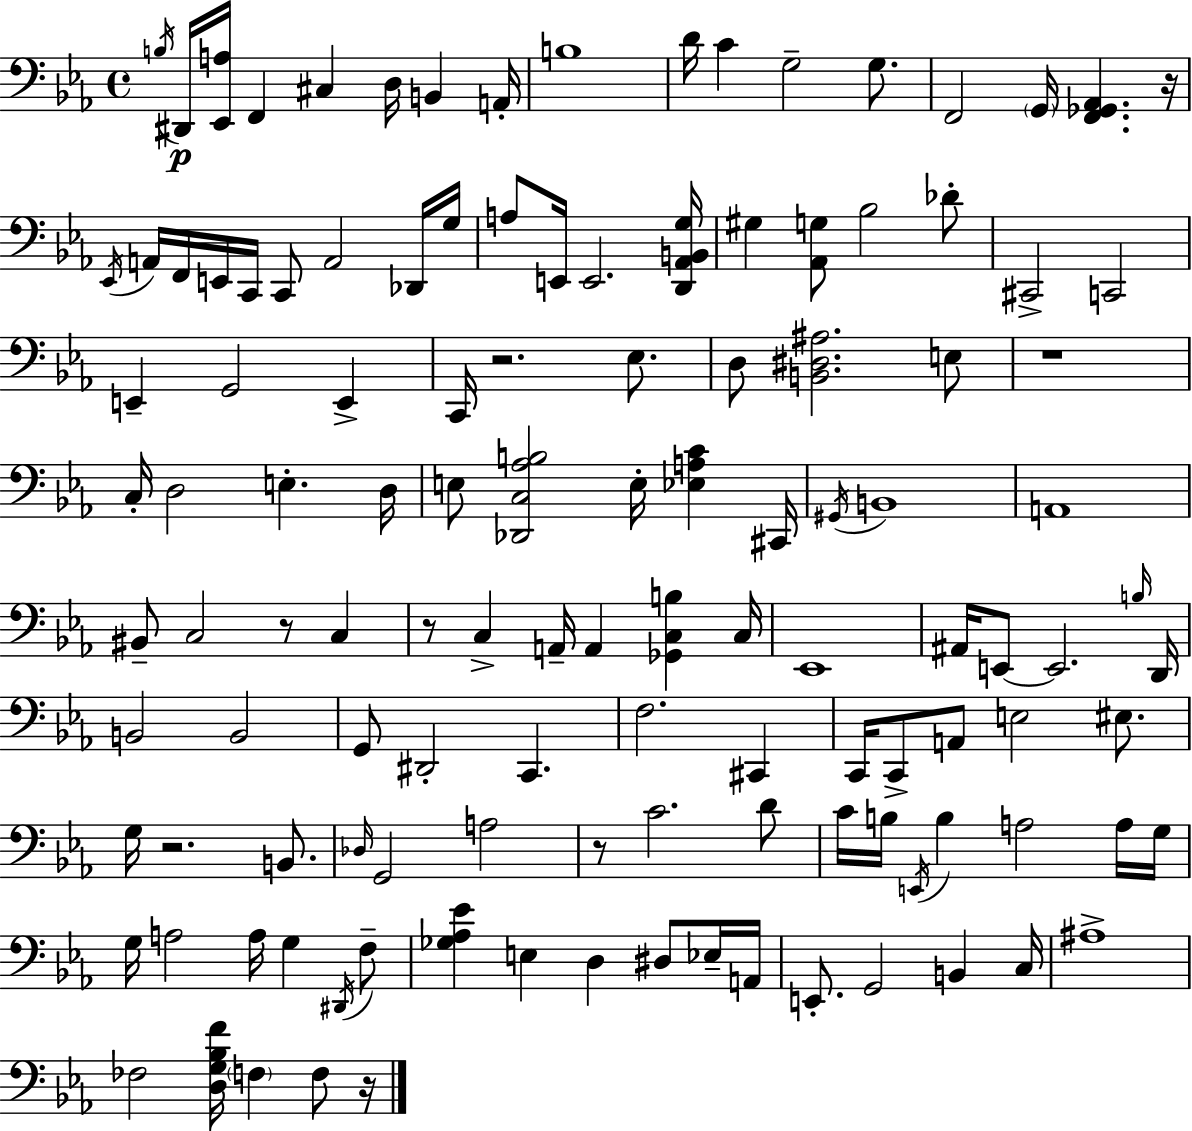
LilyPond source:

{
  \clef bass
  \time 4/4
  \defaultTimeSignature
  \key ees \major
  \acciaccatura { b16 }\p dis,16 <ees, a>16 f,4 cis4 d16 b,4 a,16-. | b1 | d'16 c'4 g2-- g8. | f,2 \parenthesize g,16 <f, ges, aes,>4. r16 | \break \acciaccatura { ees,16 } a,16 f,16 e,16 c,16 c,8 a,2 des,16 g16 | a8 e,16 e,2. <d, aes, b, g>16 | gis4 <aes, g>8 bes2 des'8-. | cis,2-> c,2 | \break e,4-- g,2 e,4-> | c,16 r2. ees8. | d8 <b, dis ais>2. e8 | r1 | \break c16-. d2 e4.-. d16 | e8 <des, c aes b>2 e16-. <ees a c'>4 cis,16 | \acciaccatura { gis,16 } b,1 | a,1 | \break bis,8-- c2 r8 c4 | r8 c4-> a,16-- a,4 <ges, c b>4 c16 | ees,1 | ais,16 e,8~ e,2. \grace { b16 } d,16 | \break b,2 b,2 | g,8 dis,2-. c,4. | f2. cis,4 | c,16 c,8-> a,8 e2 eis8. | \break g16 r2. b,8. | \grace { des16 } g,2 a2 | r8 c'2. d'8 | c'16 b16 \acciaccatura { e,16 } b4 a2 a16 g16 | \break g16 a2 a16 g4 \acciaccatura { dis,16 } f8-- | <ges aes ees'>4 e4 d4 dis8 ees16-- a,16 | e,8.-. g,2 b,4 c16 | ais1-> | \break fes2 <d g bes f'>16 \parenthesize f4 f8 r16 | \bar "|."
}